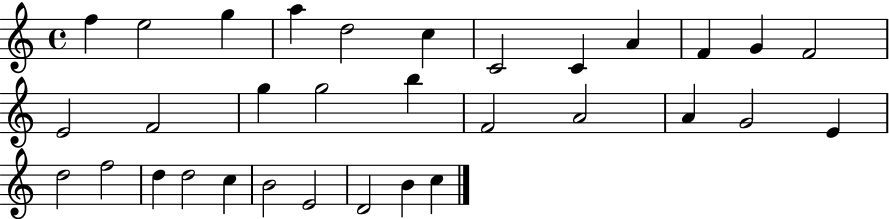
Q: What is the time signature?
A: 4/4